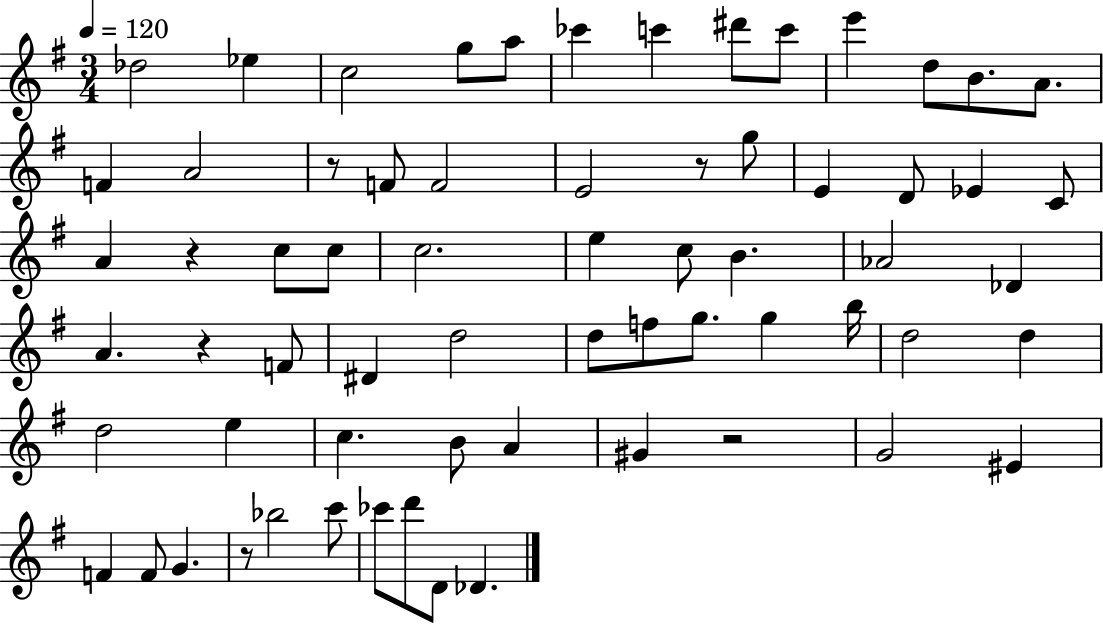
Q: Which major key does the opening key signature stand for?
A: G major